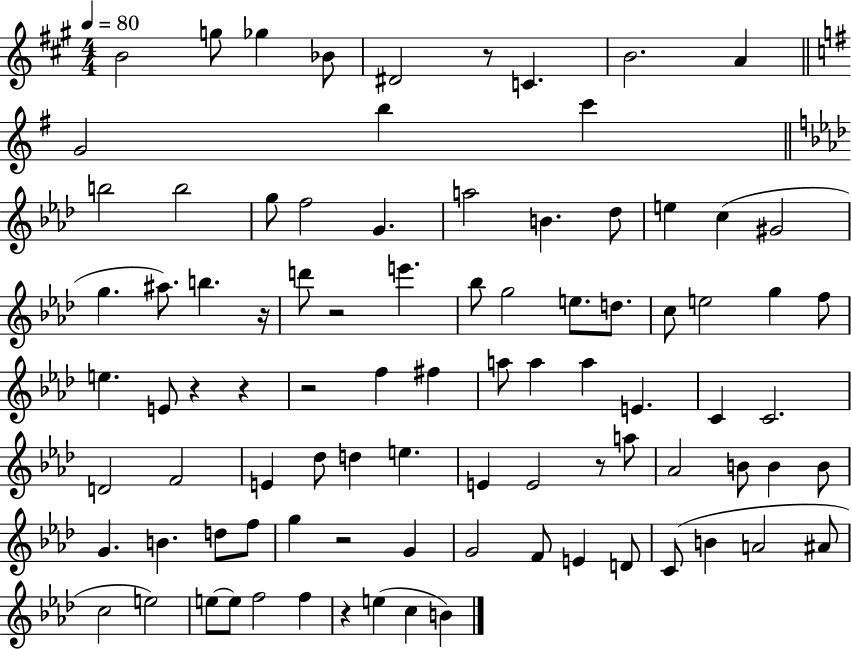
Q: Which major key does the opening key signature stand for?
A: A major